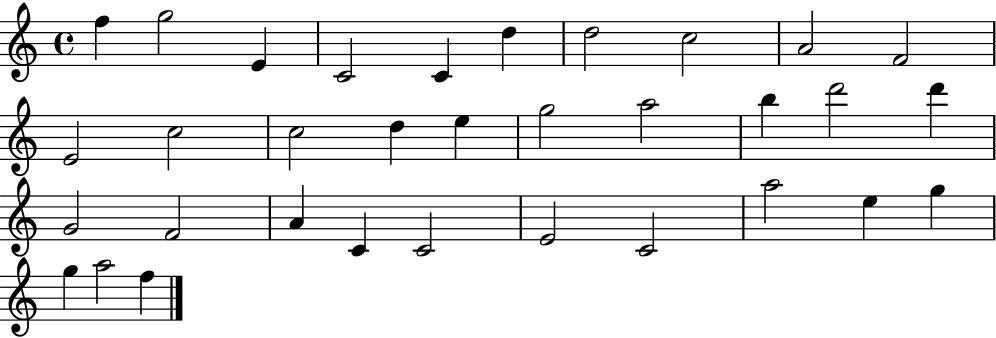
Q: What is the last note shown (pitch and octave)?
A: F5